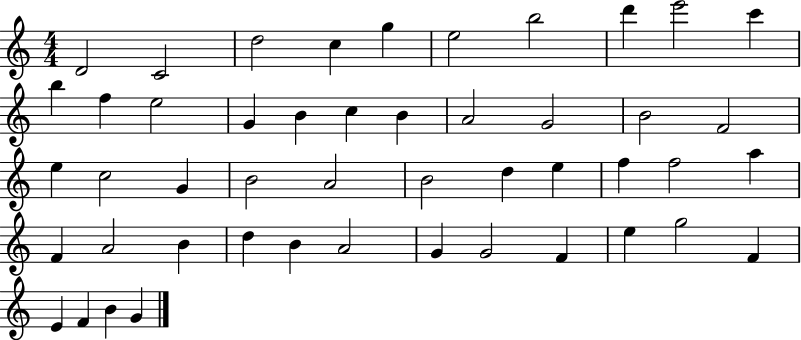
D4/h C4/h D5/h C5/q G5/q E5/h B5/h D6/q E6/h C6/q B5/q F5/q E5/h G4/q B4/q C5/q B4/q A4/h G4/h B4/h F4/h E5/q C5/h G4/q B4/h A4/h B4/h D5/q E5/q F5/q F5/h A5/q F4/q A4/h B4/q D5/q B4/q A4/h G4/q G4/h F4/q E5/q G5/h F4/q E4/q F4/q B4/q G4/q